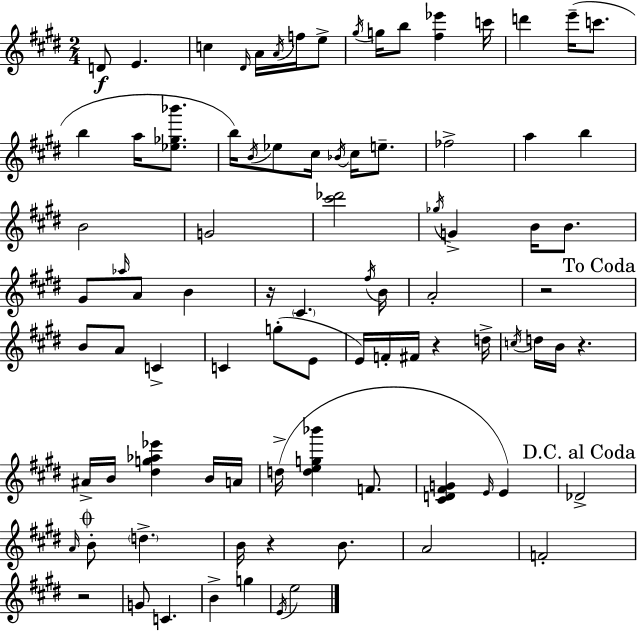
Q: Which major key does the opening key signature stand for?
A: E major